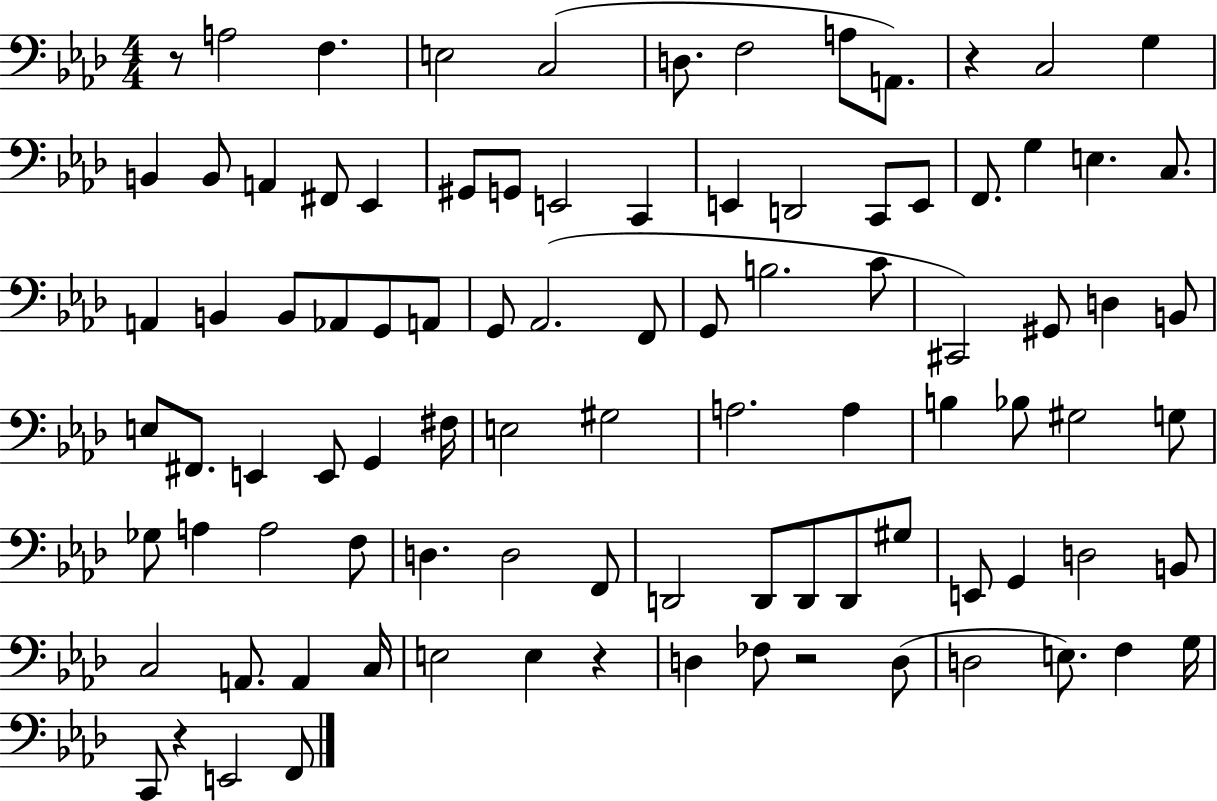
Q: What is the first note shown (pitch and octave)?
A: A3